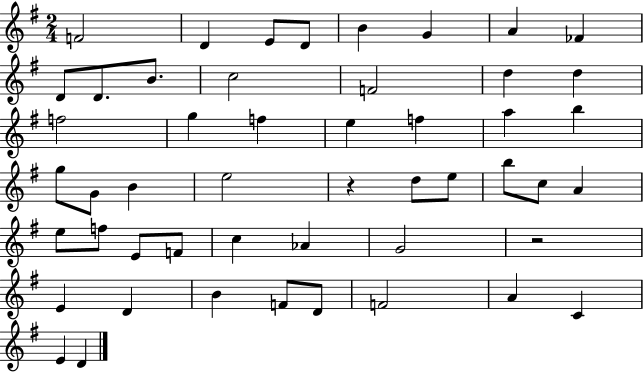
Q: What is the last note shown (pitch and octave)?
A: D4